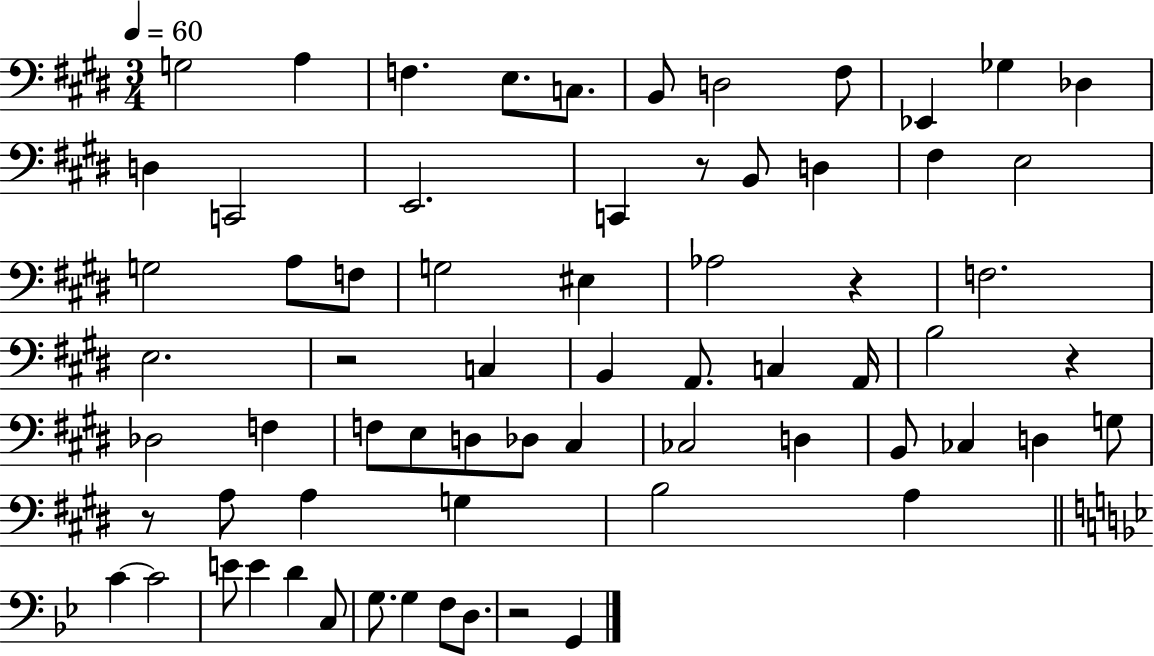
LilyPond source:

{
  \clef bass
  \numericTimeSignature
  \time 3/4
  \key e \major
  \tempo 4 = 60
  g2 a4 | f4. e8. c8. | b,8 d2 fis8 | ees,4 ges4 des4 | \break d4 c,2 | e,2. | c,4 r8 b,8 d4 | fis4 e2 | \break g2 a8 f8 | g2 eis4 | aes2 r4 | f2. | \break e2. | r2 c4 | b,4 a,8. c4 a,16 | b2 r4 | \break des2 f4 | f8 e8 d8 des8 cis4 | ces2 d4 | b,8 ces4 d4 g8 | \break r8 a8 a4 g4 | b2 a4 | \bar "||" \break \key bes \major c'4~ c'2 | e'8 e'4 d'4 c8 | g8. g4 f8 d8. | r2 g,4 | \break \bar "|."
}